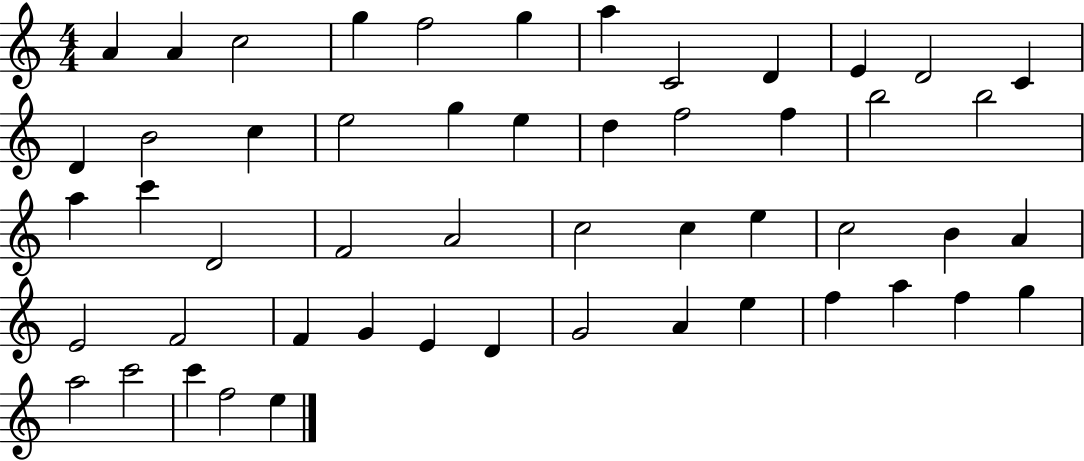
X:1
T:
M:4/4
L:1/8
K:C
A2 A2 c4 | g2 f4 g2 | a2 C4 D2 | E2 D4 C2 |
D2 B4 c2 | e4 g2 e2 | d2 f4 f2 | b4 b4 |
a2 c'2 D4 | F4 A4 | c4 c2 e2 | c4 B2 A2 |
E4 F4 | F2 G2 E2 D2 | G4 A2 e2 | f2 a2 f2 g2 |
a4 c'4 | c'2 f4 e2 |]